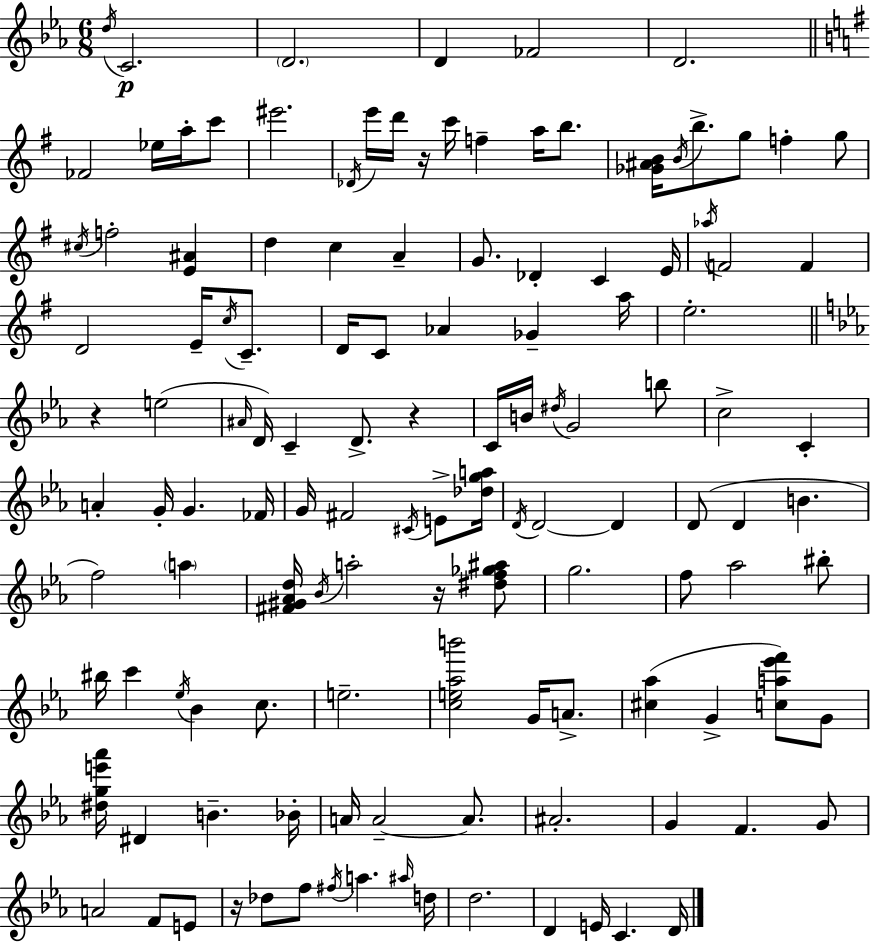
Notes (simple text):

{D5/s} C4/h. D4/h. D4/q Fb4/h D4/h. Fb4/h Eb5/s A5/s C6/e E#6/h. {Db4/s} E6/s D6/s R/s C6/s F5/q A5/s B5/e. [Gb4,A#4,B4]/s {B4/s} B5/e. G5/e F5/q G5/e {C#5/s} F5/h [E4,A#4]/q D5/q C5/q A4/q G4/e. Db4/q C4/q E4/s {Ab5/s} F4/h F4/q D4/h E4/s {C5/s} C4/e. D4/s C4/e Ab4/q Gb4/q A5/s E5/h. R/q E5/h {A#4/s} D4/s C4/q D4/e. R/q C4/s B4/s {D#5/s} G4/h B5/e C5/h C4/q A4/q G4/s G4/q. Fb4/s G4/s F#4/h {C#4/s} E4/e [Db5,G5,A5]/s {D4/s} D4/h D4/q D4/e D4/q B4/q. F5/h A5/q [F#4,G#4,Ab4,D5]/s {Bb4/s} A5/h R/s [D#5,F5,Gb5,A#5]/e G5/h. F5/e Ab5/h B#5/e B#5/s C6/q {Eb5/s} Bb4/q C5/e. E5/h. [C5,E5,Ab5,B6]/h G4/s A4/e. [C#5,Ab5]/q G4/q [C5,A5,Eb6,F6]/e G4/e [D#5,G5,E6,Ab6]/s D#4/q B4/q. Bb4/s A4/s A4/h A4/e. A#4/h. G4/q F4/q. G4/e A4/h F4/e E4/e R/s Db5/e F5/e {F#5/s} A5/q. {A#5/s} D5/s D5/h. D4/q E4/s C4/q. D4/s